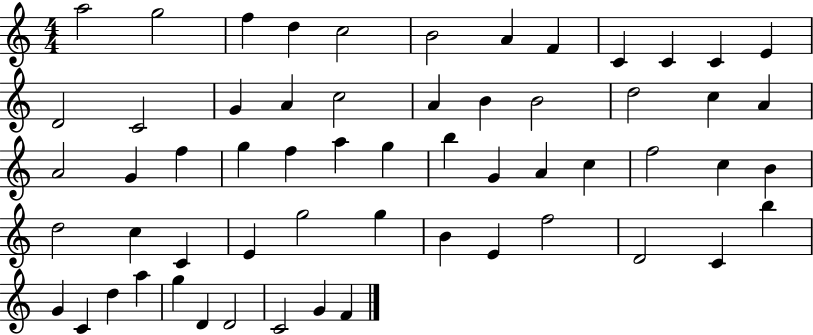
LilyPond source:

{
  \clef treble
  \numericTimeSignature
  \time 4/4
  \key c \major
  a''2 g''2 | f''4 d''4 c''2 | b'2 a'4 f'4 | c'4 c'4 c'4 e'4 | \break d'2 c'2 | g'4 a'4 c''2 | a'4 b'4 b'2 | d''2 c''4 a'4 | \break a'2 g'4 f''4 | g''4 f''4 a''4 g''4 | b''4 g'4 a'4 c''4 | f''2 c''4 b'4 | \break d''2 c''4 c'4 | e'4 g''2 g''4 | b'4 e'4 f''2 | d'2 c'4 b''4 | \break g'4 c'4 d''4 a''4 | g''4 d'4 d'2 | c'2 g'4 f'4 | \bar "|."
}